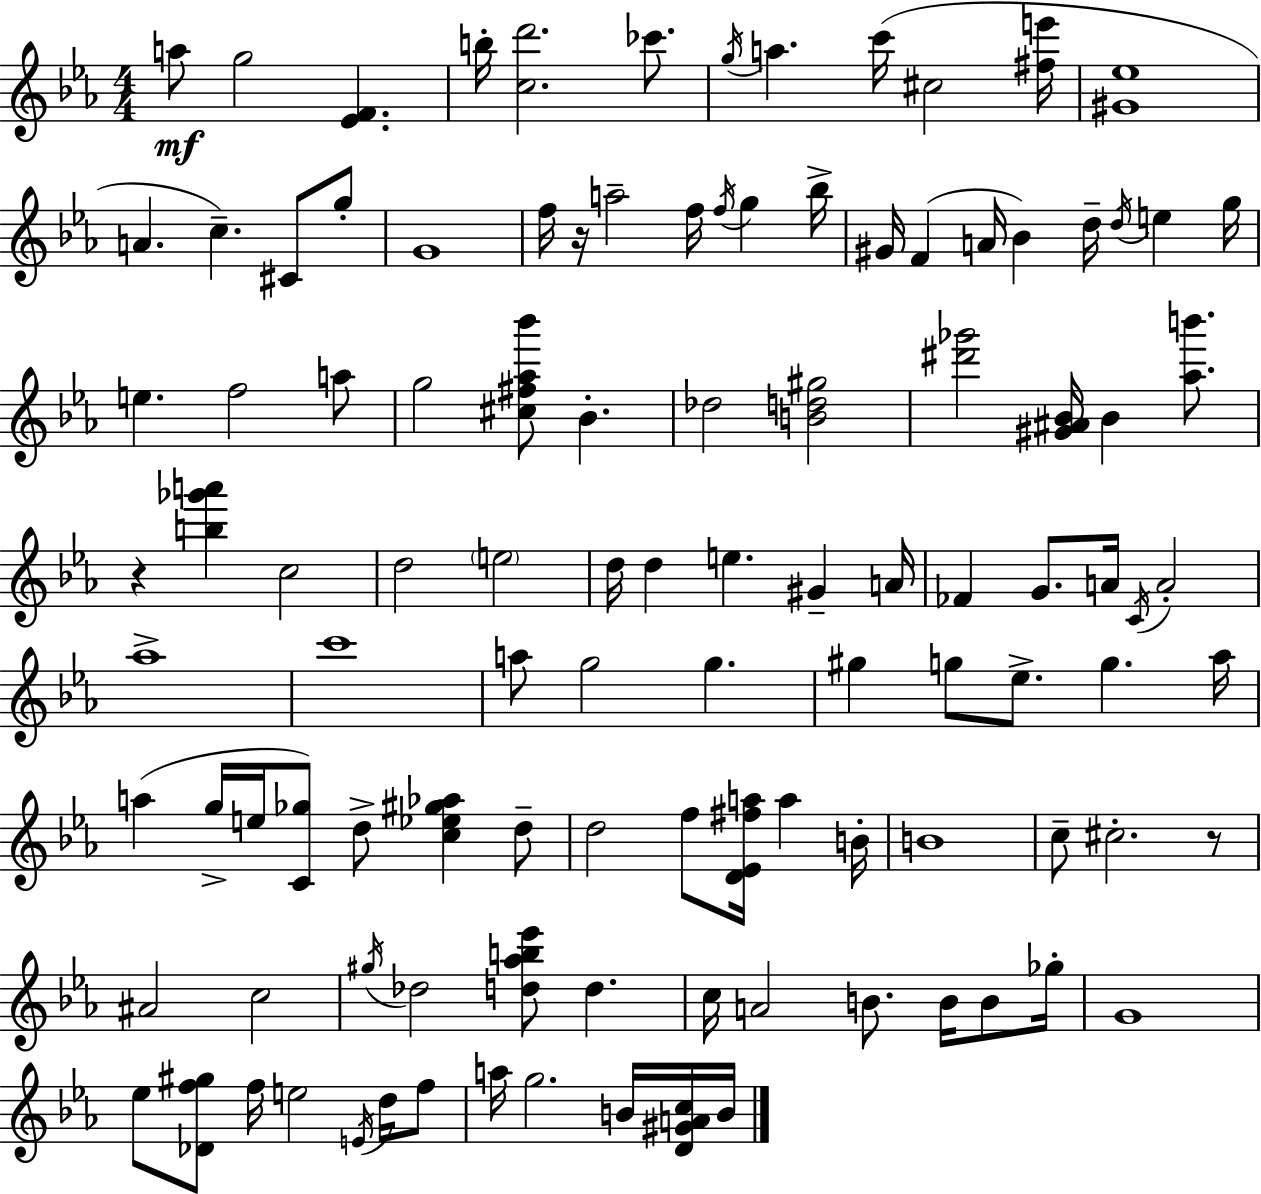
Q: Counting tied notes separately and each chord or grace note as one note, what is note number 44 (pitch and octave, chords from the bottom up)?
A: [B5,Gb6,A6]